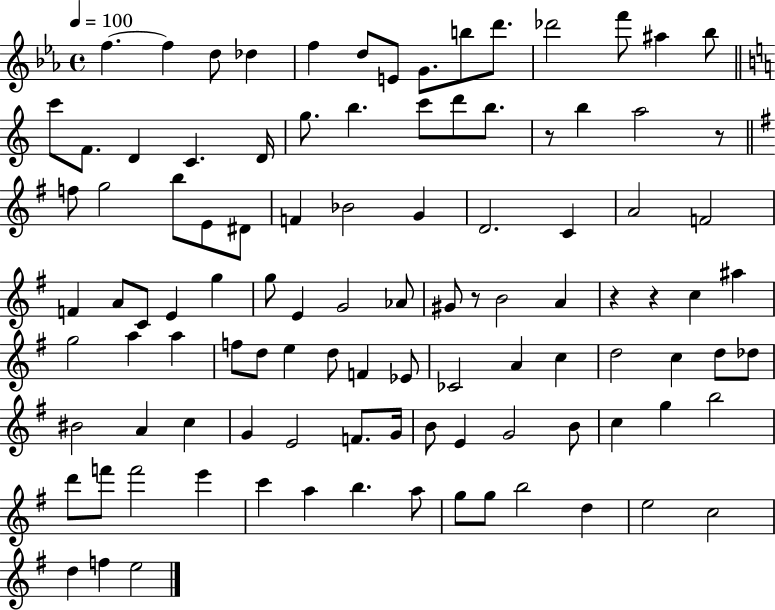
X:1
T:
M:C
L:1/8
Q:1/4=100
K:Eb
f3- f2 d _d2 | f2 d =E G3/2 =b d'3/2 | _d'4 f' ^a2 b ||
K:C
c' F3/2 D2 C3 D/2 | g3/2 b3 c' d' b3/2 | z b2 a4 z ||
K:Em
=f g4 b E ^D | =F2 _B4 G2 | D6 C2 | A4 =F4 |
=F2 A C E2 g2 | g E2 G4 _A | ^G z B4 A2 | z2 z2 c2 ^a2 |
g4 a2 a2 | =f d e2 d =F2 _E | _C4 A2 =c2 | d4 c2 d _d |
^B4 A2 c2 | G2 E4 =F3/2 G/2 | B E2 G4 B | c2 g2 b4 |
d' =f' =f'4 e'2 | c'2 a2 b3 a | g g b4 d2 | e4 c4 |
d2 =f2 e4 |]